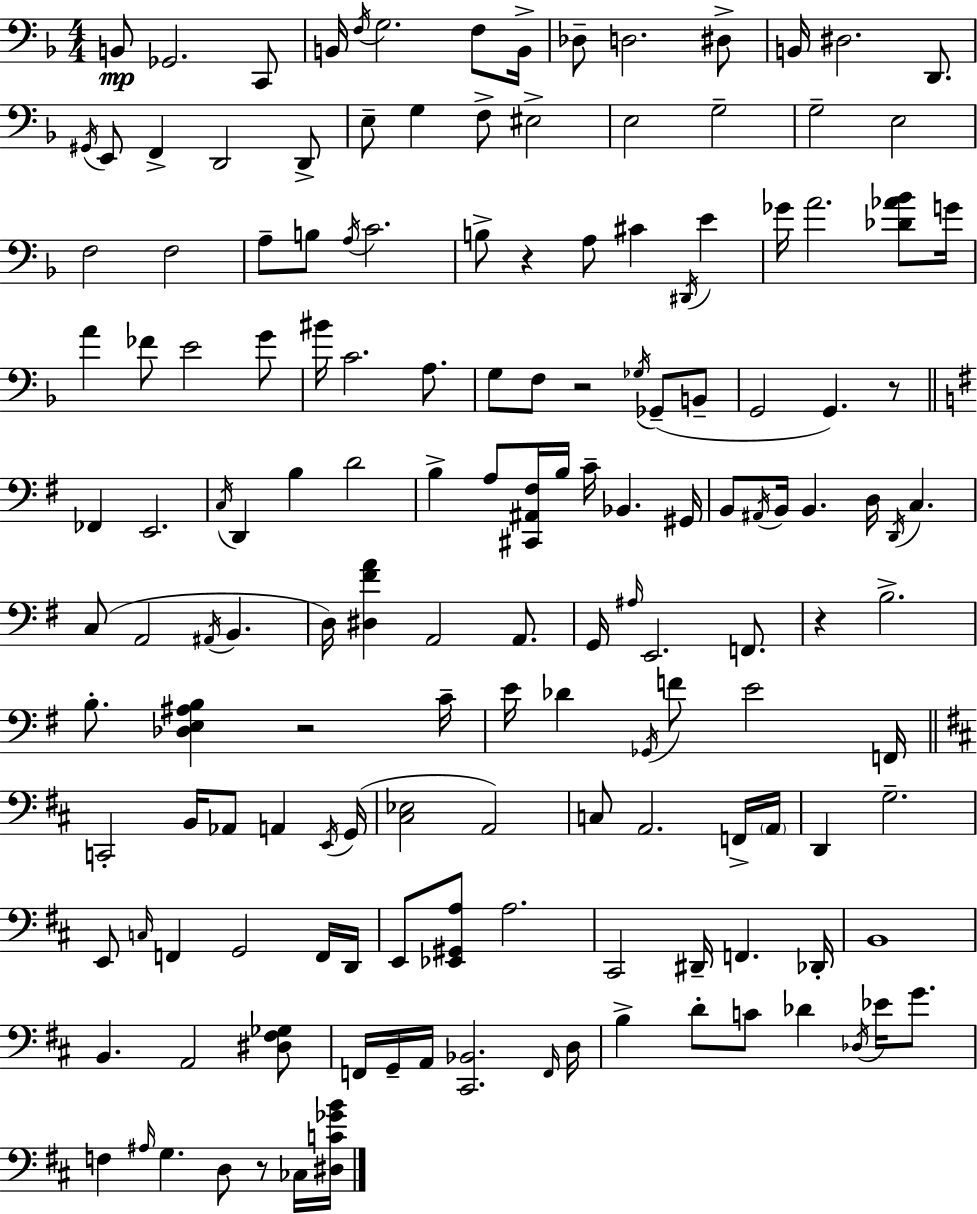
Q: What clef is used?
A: bass